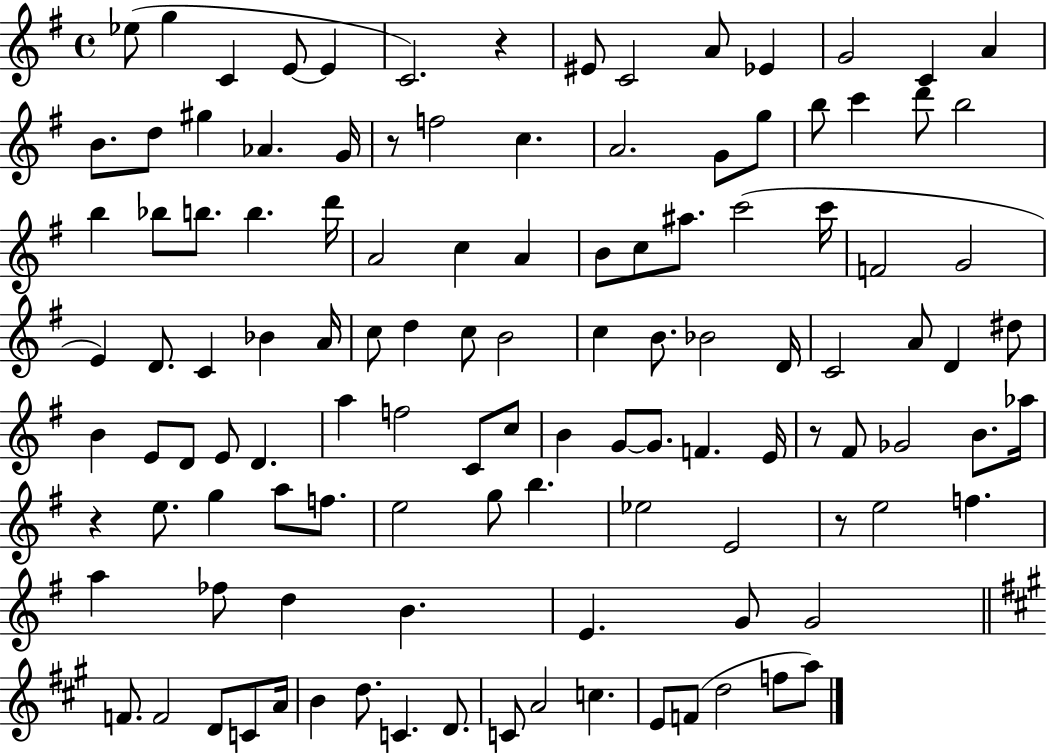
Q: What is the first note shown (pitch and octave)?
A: Eb5